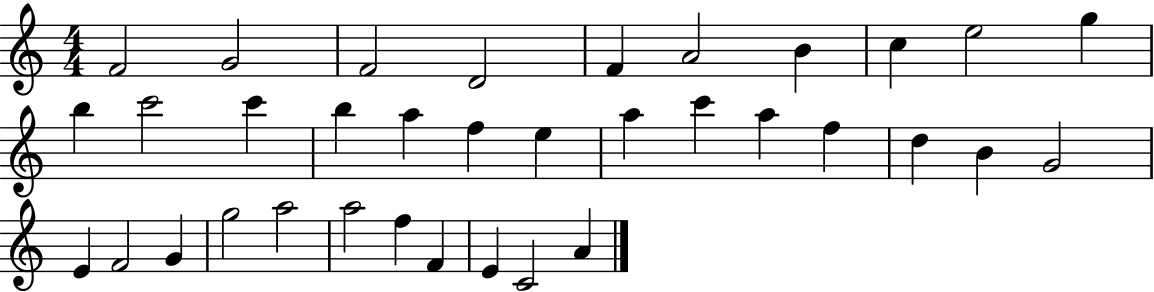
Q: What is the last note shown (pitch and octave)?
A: A4